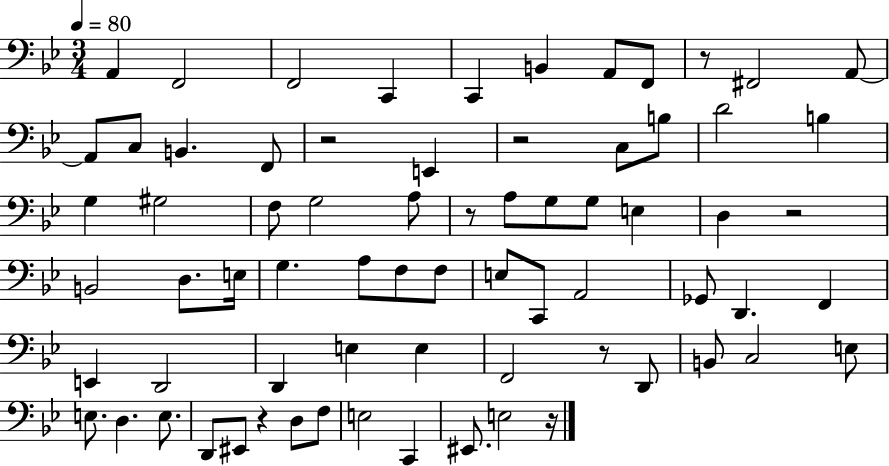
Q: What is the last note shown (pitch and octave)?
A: E3